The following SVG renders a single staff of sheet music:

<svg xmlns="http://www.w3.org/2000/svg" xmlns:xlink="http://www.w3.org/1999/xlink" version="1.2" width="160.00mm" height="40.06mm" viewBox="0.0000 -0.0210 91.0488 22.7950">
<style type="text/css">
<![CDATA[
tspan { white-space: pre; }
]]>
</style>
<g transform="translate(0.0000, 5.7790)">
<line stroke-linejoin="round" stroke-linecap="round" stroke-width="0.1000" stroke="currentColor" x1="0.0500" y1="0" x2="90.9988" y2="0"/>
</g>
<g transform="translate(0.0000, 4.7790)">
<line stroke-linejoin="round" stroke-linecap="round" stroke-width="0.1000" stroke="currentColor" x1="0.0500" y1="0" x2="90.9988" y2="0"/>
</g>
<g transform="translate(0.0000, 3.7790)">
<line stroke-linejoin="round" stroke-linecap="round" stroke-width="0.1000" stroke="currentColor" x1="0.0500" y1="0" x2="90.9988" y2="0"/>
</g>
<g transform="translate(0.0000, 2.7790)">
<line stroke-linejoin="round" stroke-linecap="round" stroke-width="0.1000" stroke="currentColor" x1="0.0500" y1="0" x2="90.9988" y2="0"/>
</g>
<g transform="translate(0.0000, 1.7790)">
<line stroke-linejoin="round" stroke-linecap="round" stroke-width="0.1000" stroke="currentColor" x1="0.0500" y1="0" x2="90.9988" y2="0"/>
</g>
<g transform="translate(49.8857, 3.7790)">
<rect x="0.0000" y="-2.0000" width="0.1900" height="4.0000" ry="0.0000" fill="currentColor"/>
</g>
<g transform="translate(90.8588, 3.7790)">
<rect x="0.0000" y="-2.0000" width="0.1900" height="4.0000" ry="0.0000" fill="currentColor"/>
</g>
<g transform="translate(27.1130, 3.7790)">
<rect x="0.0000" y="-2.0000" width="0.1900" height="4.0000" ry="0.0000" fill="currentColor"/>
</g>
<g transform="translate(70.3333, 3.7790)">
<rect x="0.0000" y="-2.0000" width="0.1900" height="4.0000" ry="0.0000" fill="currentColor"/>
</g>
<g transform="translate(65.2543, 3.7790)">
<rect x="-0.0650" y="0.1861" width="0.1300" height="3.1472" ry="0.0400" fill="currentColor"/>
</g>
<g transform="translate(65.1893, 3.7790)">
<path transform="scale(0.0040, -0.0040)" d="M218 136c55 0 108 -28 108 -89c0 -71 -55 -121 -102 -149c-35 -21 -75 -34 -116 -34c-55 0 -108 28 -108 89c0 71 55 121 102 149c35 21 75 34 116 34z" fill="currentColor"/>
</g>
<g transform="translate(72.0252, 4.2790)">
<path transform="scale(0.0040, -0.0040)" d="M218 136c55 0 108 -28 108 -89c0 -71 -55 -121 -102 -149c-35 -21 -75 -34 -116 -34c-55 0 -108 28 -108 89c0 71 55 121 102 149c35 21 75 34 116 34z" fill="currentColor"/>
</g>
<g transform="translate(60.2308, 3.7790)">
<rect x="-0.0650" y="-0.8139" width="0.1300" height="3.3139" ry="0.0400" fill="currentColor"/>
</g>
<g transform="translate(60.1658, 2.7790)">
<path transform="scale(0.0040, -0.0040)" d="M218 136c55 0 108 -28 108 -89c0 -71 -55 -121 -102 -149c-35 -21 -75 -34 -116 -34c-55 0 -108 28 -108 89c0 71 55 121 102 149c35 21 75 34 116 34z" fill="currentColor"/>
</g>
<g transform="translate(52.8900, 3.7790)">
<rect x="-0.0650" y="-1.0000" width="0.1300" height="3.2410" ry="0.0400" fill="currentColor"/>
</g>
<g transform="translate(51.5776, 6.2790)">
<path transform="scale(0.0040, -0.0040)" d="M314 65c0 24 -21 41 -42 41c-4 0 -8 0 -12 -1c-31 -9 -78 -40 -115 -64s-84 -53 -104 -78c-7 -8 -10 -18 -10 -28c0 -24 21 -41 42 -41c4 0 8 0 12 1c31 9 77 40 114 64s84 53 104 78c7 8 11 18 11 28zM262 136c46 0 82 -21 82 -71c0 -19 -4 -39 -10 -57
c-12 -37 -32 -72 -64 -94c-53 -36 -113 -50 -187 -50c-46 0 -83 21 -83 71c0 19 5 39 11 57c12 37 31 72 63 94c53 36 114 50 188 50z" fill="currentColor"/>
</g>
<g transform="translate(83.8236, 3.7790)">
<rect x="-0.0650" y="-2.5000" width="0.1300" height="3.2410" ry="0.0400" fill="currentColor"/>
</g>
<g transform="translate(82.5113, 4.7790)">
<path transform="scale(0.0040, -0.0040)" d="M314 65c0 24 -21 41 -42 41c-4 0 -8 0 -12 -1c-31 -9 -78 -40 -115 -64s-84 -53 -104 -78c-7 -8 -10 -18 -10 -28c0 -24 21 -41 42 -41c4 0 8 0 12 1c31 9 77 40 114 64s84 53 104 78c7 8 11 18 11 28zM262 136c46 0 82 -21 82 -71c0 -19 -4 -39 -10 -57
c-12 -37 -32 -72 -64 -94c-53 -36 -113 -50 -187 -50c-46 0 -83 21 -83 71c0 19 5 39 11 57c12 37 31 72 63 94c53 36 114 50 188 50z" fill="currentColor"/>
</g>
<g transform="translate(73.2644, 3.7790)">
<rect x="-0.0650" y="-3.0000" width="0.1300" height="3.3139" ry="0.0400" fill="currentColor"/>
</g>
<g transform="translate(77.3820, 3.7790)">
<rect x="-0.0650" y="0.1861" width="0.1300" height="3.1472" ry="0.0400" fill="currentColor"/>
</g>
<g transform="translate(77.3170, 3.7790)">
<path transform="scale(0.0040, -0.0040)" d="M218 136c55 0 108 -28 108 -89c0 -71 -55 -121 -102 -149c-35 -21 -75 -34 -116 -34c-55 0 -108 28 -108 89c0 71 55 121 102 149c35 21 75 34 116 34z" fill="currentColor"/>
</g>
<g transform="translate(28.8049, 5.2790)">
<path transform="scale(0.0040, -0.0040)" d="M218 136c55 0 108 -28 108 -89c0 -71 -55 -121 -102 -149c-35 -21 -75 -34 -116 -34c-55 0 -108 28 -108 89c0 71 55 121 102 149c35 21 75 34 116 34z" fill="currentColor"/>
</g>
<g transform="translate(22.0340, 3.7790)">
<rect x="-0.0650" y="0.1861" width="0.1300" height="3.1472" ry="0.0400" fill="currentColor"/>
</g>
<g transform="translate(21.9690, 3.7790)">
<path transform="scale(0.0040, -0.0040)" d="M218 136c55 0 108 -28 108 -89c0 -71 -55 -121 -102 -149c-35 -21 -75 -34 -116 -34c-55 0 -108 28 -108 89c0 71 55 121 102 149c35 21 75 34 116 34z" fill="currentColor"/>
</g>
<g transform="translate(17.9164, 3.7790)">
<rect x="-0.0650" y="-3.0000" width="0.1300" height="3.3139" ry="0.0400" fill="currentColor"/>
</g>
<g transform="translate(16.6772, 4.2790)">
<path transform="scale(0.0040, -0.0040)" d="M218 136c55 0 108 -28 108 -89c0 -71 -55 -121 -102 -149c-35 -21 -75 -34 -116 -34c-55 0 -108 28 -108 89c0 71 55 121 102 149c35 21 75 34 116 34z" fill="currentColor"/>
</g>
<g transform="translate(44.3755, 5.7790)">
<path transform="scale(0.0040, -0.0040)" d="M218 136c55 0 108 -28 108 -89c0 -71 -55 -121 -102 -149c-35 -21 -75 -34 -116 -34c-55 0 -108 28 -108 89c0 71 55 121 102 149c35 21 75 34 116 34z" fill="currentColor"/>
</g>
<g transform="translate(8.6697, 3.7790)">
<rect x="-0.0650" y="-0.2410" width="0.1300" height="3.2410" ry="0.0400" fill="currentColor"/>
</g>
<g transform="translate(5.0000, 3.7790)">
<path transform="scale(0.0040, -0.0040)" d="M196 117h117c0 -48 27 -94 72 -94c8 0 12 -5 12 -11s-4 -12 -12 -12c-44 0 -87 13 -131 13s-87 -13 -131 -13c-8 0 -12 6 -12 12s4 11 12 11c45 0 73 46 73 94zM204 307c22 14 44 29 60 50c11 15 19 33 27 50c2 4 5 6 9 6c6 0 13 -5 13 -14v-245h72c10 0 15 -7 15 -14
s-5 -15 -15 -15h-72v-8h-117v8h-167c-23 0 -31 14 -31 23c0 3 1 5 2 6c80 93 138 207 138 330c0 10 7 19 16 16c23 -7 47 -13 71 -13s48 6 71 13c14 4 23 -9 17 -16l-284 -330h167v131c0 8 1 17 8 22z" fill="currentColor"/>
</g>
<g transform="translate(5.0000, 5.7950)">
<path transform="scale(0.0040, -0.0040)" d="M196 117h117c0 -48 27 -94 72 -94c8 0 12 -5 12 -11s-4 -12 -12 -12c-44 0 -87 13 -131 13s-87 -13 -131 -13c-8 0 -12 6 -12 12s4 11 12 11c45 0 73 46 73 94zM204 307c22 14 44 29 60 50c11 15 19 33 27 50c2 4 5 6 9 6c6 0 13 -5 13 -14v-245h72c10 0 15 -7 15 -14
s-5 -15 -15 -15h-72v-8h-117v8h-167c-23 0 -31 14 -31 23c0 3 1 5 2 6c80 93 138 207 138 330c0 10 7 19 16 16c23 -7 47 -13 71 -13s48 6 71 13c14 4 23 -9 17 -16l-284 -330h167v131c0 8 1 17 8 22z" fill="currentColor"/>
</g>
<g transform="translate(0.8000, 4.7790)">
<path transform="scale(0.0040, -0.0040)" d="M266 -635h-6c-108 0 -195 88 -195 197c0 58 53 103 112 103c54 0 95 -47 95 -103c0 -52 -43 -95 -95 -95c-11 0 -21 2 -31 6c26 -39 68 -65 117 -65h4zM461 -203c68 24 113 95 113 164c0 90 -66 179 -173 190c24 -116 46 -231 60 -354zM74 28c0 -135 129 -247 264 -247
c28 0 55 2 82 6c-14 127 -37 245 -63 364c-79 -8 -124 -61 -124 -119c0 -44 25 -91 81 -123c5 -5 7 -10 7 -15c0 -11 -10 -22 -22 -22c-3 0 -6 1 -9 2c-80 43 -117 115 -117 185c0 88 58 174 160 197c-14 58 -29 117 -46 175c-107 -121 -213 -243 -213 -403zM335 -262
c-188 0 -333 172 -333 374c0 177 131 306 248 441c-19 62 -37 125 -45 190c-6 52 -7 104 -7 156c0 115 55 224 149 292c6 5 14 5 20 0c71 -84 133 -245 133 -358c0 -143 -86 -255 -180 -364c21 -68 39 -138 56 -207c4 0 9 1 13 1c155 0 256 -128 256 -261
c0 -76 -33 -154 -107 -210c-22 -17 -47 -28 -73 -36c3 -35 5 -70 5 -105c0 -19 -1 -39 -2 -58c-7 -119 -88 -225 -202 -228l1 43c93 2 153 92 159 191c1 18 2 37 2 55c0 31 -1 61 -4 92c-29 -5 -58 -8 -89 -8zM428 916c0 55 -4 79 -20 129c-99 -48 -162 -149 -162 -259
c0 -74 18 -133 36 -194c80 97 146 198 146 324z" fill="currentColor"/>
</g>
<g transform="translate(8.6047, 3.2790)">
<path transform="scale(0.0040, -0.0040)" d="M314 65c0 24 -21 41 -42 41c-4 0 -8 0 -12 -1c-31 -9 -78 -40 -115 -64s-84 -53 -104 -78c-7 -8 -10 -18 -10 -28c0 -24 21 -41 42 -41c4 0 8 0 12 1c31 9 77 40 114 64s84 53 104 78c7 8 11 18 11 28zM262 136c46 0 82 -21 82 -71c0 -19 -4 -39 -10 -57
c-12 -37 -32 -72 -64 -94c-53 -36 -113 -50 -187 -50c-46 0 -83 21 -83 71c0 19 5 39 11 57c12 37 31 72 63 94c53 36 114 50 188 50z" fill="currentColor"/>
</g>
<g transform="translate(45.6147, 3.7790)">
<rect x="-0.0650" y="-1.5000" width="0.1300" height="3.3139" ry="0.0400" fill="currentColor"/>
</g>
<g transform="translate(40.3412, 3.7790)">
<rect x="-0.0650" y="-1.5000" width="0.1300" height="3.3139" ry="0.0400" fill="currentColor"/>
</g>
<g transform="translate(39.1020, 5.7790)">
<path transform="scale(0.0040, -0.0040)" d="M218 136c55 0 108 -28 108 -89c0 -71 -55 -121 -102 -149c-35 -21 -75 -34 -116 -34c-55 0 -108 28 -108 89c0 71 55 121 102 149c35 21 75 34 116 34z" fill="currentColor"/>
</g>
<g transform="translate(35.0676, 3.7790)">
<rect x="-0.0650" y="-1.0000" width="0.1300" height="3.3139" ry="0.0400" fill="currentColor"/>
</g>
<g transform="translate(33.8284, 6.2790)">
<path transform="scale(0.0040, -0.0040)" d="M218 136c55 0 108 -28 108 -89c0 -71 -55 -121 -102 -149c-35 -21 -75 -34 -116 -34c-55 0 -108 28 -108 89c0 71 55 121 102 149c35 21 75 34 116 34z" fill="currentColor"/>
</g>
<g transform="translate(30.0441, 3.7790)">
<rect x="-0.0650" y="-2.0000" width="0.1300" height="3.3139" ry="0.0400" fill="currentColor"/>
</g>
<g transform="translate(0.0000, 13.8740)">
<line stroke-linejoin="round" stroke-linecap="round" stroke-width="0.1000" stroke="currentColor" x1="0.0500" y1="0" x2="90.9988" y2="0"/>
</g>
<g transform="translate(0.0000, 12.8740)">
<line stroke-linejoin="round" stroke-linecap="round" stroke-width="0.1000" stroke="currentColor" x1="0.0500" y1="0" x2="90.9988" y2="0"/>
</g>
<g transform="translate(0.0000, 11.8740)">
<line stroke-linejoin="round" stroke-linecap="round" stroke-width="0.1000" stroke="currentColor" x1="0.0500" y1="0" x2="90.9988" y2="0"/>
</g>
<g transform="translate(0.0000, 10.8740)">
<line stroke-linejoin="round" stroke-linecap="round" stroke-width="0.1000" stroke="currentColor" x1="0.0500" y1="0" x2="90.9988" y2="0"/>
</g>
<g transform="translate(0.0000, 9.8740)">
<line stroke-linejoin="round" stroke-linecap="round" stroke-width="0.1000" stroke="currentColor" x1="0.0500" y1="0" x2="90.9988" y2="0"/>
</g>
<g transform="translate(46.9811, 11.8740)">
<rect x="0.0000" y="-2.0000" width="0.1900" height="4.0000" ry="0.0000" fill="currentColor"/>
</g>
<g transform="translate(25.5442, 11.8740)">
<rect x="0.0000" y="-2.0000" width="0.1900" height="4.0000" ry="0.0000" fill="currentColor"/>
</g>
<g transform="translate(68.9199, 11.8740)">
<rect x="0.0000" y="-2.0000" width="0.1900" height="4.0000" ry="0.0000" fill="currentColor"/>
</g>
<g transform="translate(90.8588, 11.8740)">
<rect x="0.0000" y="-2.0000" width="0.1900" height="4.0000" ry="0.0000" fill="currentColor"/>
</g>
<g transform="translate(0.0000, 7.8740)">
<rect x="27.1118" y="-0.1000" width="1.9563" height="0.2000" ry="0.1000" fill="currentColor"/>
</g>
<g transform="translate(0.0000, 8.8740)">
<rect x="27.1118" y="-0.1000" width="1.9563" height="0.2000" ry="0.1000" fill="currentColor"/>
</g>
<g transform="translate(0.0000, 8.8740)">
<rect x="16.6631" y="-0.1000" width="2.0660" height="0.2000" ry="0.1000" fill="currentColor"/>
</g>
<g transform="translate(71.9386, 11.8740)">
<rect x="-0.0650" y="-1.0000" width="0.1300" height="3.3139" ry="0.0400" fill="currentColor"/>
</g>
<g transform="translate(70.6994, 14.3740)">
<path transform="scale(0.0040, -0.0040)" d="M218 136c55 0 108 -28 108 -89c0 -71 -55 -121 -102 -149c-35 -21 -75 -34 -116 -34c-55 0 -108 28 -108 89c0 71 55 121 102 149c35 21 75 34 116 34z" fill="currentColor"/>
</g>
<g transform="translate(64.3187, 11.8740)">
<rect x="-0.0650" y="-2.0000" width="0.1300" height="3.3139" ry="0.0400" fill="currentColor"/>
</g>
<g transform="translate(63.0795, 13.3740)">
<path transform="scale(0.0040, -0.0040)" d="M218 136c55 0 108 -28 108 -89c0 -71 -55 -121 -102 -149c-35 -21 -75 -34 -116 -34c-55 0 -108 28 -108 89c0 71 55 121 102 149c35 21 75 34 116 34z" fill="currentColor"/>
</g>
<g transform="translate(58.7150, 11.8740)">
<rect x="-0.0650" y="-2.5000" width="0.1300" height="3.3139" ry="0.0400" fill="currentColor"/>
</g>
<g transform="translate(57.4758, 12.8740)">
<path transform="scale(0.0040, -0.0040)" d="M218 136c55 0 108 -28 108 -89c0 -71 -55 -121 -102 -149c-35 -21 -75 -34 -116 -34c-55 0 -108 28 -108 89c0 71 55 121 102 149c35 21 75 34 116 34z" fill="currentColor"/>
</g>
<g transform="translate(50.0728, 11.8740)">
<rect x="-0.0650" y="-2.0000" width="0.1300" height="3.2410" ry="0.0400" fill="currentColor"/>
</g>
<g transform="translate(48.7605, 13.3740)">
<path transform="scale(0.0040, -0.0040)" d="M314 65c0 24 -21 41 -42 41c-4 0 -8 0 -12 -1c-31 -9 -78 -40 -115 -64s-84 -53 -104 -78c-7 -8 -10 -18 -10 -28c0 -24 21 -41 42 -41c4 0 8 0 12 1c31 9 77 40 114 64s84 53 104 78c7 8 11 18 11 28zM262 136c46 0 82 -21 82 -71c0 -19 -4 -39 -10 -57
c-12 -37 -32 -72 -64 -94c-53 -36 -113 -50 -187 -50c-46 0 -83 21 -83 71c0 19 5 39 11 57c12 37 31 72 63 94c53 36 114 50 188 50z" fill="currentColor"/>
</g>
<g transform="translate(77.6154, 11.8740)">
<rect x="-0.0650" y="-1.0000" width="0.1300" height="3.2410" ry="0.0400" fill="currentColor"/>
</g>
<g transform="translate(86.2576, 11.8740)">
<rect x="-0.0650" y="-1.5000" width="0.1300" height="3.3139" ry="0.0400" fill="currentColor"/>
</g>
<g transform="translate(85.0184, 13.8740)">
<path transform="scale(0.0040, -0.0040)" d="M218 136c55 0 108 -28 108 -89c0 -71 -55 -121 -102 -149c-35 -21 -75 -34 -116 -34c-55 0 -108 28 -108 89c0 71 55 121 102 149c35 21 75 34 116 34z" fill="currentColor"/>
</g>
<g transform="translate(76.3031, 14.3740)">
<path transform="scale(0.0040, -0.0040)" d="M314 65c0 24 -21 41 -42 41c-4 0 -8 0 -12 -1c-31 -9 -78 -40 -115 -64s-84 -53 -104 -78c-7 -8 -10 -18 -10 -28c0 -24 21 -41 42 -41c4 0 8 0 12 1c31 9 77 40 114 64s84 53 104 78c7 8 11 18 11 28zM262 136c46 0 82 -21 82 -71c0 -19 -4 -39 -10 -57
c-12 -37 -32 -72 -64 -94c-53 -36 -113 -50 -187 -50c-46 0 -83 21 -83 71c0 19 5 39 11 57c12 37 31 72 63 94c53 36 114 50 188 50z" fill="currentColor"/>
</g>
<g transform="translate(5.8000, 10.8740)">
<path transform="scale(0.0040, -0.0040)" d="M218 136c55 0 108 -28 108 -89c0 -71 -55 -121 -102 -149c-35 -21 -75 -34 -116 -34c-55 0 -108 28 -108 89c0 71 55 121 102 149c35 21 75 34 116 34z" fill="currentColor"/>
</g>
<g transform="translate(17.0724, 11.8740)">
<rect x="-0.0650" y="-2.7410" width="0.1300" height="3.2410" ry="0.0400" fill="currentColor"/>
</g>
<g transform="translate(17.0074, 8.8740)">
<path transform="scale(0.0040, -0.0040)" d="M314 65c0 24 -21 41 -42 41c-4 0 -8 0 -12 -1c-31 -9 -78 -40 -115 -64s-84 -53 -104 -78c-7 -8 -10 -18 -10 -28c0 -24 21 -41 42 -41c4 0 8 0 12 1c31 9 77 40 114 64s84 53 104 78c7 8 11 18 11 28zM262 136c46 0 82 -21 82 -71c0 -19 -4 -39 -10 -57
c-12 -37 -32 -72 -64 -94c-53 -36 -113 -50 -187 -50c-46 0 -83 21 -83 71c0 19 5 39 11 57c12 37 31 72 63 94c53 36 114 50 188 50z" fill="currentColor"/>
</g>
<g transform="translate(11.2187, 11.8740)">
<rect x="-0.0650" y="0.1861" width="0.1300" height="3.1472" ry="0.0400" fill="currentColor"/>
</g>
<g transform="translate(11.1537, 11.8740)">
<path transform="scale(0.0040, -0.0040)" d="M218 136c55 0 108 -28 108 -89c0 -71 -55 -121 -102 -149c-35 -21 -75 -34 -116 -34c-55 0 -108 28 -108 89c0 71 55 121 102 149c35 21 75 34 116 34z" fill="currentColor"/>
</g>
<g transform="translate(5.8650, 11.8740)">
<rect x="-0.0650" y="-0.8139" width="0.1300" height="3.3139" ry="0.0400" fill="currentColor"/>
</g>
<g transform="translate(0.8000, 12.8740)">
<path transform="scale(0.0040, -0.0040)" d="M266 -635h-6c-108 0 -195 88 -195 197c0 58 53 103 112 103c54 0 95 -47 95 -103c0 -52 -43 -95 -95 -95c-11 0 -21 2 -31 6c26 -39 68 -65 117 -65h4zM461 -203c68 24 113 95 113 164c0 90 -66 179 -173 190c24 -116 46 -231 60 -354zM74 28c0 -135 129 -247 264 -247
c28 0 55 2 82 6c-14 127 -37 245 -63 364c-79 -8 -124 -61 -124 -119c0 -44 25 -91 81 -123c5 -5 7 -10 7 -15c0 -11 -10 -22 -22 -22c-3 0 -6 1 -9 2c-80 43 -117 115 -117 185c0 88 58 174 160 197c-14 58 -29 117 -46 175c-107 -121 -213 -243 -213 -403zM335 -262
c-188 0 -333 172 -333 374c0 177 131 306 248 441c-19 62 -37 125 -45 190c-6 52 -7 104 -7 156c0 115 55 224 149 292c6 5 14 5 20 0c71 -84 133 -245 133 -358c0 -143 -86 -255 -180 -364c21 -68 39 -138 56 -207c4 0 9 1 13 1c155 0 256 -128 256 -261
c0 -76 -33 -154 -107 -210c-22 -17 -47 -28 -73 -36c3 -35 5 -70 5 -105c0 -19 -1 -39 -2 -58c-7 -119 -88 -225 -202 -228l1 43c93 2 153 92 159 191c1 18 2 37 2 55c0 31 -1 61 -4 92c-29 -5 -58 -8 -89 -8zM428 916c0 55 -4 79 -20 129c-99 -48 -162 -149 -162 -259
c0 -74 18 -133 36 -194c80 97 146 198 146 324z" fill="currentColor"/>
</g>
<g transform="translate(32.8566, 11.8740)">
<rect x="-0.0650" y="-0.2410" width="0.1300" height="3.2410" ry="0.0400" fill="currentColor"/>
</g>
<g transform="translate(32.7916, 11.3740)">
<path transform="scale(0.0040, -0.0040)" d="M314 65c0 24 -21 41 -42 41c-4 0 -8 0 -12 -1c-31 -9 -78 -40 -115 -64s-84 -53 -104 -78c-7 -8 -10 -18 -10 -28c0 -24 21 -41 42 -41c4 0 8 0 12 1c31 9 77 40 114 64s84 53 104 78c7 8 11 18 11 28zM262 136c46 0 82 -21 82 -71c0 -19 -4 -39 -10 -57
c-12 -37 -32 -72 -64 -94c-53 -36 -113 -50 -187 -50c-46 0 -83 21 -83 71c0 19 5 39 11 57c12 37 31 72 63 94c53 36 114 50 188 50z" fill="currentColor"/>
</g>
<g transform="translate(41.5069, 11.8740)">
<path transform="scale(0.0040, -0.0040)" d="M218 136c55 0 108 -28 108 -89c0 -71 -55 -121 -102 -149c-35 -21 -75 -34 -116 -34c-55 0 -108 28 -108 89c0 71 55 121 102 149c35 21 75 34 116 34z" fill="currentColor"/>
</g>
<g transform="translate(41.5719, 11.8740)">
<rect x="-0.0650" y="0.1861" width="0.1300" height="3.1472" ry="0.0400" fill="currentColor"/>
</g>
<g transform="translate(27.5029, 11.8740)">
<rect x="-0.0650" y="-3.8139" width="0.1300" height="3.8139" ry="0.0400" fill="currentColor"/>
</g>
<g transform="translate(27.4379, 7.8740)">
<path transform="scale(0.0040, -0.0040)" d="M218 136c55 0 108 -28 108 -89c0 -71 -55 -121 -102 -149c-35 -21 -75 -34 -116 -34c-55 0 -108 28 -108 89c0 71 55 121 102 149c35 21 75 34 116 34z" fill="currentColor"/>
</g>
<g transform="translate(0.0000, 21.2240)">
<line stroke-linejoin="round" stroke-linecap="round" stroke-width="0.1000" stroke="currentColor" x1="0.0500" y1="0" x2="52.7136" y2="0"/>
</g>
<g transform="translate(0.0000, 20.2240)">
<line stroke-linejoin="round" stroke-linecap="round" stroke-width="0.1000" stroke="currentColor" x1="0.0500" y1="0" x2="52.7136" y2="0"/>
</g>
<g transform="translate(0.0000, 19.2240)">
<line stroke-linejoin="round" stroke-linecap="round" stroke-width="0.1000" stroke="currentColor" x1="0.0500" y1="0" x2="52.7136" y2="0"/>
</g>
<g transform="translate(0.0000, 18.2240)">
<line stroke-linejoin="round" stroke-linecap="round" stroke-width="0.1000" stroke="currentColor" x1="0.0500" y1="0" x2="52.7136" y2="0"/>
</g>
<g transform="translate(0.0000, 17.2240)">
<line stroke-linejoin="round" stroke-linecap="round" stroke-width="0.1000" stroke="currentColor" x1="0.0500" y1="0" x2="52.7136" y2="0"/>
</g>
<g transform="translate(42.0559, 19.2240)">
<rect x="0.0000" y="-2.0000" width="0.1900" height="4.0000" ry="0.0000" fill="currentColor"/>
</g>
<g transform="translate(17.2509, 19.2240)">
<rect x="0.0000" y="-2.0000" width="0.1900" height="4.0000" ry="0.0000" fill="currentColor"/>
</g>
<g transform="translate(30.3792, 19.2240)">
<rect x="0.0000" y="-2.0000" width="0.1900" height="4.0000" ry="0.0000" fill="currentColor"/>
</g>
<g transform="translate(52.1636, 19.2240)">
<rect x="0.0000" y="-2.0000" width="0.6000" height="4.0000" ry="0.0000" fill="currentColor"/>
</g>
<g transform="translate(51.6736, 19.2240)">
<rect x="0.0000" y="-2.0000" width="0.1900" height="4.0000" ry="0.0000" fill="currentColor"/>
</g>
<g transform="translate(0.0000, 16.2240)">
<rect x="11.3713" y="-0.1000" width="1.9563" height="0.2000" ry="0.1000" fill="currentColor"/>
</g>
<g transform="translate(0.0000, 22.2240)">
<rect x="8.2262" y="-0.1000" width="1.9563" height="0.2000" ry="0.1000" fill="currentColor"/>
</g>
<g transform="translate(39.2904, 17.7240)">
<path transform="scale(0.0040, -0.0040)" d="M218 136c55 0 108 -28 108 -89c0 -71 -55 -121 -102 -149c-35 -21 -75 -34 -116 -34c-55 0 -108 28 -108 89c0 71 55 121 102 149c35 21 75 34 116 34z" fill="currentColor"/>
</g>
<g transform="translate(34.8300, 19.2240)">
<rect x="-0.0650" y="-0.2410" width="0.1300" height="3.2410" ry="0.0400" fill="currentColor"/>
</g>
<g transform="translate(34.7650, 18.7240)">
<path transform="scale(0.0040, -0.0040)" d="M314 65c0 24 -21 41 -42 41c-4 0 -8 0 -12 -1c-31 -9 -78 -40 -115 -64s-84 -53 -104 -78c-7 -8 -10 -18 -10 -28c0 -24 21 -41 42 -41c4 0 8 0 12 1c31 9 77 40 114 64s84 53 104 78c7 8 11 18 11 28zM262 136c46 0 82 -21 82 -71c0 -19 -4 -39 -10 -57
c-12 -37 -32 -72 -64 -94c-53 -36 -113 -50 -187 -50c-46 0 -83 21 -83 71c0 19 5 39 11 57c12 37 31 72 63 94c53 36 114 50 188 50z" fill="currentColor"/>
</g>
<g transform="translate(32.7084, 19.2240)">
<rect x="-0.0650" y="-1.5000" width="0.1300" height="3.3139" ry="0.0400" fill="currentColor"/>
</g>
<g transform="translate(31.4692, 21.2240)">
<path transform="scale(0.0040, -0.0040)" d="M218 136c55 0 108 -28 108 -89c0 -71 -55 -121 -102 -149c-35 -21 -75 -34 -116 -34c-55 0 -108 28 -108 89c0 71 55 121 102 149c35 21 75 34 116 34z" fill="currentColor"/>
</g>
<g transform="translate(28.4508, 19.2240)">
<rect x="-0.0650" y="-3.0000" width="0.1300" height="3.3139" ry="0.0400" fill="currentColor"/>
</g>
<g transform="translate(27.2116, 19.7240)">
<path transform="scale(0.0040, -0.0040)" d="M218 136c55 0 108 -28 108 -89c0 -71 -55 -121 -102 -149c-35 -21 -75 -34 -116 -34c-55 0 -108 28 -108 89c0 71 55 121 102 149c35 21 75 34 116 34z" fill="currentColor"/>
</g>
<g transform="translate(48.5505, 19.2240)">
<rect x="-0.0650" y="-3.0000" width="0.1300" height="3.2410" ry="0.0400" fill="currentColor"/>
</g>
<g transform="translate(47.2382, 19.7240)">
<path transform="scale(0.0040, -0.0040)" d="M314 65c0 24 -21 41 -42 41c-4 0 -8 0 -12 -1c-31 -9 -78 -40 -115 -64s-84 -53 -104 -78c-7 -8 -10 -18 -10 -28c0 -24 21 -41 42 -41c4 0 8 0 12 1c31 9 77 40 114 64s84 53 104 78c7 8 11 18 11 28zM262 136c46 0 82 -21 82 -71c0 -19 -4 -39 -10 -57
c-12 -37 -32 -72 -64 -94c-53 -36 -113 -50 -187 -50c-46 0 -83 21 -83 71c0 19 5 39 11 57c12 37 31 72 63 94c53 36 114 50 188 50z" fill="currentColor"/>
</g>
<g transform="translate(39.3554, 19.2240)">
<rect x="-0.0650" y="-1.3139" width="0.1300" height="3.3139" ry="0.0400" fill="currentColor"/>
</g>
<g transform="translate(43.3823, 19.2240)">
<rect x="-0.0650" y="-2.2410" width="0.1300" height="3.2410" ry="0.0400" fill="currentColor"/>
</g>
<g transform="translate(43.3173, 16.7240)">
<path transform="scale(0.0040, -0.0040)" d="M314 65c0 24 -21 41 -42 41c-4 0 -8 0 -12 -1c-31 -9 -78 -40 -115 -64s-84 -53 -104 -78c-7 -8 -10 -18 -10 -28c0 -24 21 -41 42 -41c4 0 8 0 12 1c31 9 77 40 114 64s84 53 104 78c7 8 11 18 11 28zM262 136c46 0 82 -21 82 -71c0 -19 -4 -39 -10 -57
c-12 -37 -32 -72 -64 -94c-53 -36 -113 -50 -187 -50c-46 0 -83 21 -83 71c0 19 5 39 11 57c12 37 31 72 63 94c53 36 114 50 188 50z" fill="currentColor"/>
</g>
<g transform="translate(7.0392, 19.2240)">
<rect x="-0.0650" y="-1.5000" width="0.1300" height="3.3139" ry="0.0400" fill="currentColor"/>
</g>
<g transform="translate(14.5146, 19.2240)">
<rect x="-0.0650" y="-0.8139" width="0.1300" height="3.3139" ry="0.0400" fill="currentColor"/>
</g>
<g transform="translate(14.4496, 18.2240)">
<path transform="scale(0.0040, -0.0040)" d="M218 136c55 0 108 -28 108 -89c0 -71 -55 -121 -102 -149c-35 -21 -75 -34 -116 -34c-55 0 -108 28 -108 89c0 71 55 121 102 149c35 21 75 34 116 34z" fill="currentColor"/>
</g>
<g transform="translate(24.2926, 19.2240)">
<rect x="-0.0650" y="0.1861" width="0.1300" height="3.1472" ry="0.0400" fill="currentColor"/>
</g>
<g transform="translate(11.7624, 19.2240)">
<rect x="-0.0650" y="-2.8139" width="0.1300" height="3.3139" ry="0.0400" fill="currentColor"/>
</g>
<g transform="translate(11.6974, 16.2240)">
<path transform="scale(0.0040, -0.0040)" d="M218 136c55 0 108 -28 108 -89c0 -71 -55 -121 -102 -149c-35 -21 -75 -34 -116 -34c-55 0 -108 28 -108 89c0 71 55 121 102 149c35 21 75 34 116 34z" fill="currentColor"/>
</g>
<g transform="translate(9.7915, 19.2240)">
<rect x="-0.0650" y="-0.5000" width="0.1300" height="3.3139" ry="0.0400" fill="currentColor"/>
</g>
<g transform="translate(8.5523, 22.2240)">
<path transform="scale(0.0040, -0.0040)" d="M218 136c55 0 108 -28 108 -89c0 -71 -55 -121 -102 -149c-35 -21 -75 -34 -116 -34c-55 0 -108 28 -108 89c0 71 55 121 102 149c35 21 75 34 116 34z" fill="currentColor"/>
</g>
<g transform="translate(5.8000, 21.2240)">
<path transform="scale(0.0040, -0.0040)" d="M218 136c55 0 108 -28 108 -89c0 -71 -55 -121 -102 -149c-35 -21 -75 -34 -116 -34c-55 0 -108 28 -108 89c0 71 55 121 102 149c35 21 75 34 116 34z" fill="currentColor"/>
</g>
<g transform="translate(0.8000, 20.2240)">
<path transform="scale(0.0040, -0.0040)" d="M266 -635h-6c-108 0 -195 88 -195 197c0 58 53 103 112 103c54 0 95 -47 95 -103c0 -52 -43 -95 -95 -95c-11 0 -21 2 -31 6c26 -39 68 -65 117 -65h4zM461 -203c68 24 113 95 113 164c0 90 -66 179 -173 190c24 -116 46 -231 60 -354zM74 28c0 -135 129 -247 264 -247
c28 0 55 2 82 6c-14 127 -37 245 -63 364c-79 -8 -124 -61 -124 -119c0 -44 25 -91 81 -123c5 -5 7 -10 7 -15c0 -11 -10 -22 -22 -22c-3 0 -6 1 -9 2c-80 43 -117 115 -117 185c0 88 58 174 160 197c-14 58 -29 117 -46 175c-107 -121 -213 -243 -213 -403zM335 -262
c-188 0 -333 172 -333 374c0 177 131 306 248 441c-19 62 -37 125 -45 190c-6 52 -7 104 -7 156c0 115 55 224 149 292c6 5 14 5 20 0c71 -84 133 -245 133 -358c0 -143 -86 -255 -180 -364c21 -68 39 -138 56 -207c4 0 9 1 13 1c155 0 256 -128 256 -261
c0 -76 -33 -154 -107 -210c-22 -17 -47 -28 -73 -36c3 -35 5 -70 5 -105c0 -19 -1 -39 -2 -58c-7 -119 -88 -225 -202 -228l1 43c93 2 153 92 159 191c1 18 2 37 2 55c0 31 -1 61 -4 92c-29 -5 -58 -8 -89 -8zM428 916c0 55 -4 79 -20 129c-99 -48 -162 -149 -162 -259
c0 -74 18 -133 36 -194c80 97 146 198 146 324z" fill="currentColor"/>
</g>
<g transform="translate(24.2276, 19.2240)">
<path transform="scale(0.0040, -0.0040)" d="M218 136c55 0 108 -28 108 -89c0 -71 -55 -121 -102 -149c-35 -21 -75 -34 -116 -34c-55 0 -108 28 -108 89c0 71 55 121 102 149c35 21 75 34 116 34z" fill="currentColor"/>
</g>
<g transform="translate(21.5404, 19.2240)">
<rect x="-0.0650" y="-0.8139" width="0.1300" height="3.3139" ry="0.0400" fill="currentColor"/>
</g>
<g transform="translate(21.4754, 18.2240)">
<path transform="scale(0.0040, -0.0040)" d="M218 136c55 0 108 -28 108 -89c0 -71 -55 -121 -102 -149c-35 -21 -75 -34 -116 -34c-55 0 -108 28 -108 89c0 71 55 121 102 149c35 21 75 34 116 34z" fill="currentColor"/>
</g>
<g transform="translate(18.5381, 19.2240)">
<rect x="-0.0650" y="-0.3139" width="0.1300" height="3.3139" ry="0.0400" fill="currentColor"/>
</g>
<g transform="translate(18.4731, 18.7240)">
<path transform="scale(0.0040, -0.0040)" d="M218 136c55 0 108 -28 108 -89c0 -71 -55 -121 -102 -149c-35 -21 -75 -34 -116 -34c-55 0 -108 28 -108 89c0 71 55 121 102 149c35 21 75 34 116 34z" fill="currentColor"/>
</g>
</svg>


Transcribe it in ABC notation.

X:1
T:
M:4/4
L:1/8
K:C
c4 A2 B2 | F2 D2 E2 E2 | D4 d2 B2 | A2 B2 G4 |
d2 B2 a4 | c'2 c4 B2 | F4 G2 F2 | D2 D4 E2 |
E2 C2 a2 d2 | c2 d2 B2 A2 | E2 c4 e2 | g4 A4 |]